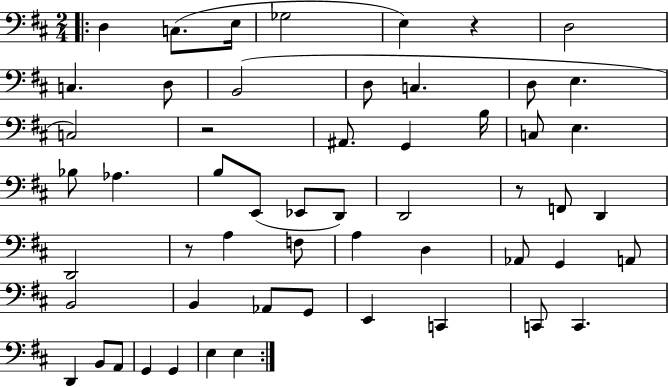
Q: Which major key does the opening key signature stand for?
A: D major